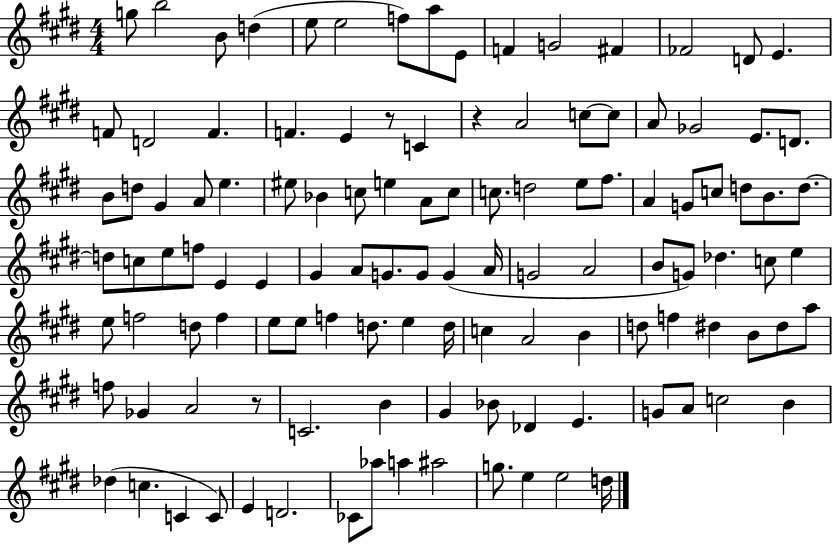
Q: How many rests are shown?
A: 3